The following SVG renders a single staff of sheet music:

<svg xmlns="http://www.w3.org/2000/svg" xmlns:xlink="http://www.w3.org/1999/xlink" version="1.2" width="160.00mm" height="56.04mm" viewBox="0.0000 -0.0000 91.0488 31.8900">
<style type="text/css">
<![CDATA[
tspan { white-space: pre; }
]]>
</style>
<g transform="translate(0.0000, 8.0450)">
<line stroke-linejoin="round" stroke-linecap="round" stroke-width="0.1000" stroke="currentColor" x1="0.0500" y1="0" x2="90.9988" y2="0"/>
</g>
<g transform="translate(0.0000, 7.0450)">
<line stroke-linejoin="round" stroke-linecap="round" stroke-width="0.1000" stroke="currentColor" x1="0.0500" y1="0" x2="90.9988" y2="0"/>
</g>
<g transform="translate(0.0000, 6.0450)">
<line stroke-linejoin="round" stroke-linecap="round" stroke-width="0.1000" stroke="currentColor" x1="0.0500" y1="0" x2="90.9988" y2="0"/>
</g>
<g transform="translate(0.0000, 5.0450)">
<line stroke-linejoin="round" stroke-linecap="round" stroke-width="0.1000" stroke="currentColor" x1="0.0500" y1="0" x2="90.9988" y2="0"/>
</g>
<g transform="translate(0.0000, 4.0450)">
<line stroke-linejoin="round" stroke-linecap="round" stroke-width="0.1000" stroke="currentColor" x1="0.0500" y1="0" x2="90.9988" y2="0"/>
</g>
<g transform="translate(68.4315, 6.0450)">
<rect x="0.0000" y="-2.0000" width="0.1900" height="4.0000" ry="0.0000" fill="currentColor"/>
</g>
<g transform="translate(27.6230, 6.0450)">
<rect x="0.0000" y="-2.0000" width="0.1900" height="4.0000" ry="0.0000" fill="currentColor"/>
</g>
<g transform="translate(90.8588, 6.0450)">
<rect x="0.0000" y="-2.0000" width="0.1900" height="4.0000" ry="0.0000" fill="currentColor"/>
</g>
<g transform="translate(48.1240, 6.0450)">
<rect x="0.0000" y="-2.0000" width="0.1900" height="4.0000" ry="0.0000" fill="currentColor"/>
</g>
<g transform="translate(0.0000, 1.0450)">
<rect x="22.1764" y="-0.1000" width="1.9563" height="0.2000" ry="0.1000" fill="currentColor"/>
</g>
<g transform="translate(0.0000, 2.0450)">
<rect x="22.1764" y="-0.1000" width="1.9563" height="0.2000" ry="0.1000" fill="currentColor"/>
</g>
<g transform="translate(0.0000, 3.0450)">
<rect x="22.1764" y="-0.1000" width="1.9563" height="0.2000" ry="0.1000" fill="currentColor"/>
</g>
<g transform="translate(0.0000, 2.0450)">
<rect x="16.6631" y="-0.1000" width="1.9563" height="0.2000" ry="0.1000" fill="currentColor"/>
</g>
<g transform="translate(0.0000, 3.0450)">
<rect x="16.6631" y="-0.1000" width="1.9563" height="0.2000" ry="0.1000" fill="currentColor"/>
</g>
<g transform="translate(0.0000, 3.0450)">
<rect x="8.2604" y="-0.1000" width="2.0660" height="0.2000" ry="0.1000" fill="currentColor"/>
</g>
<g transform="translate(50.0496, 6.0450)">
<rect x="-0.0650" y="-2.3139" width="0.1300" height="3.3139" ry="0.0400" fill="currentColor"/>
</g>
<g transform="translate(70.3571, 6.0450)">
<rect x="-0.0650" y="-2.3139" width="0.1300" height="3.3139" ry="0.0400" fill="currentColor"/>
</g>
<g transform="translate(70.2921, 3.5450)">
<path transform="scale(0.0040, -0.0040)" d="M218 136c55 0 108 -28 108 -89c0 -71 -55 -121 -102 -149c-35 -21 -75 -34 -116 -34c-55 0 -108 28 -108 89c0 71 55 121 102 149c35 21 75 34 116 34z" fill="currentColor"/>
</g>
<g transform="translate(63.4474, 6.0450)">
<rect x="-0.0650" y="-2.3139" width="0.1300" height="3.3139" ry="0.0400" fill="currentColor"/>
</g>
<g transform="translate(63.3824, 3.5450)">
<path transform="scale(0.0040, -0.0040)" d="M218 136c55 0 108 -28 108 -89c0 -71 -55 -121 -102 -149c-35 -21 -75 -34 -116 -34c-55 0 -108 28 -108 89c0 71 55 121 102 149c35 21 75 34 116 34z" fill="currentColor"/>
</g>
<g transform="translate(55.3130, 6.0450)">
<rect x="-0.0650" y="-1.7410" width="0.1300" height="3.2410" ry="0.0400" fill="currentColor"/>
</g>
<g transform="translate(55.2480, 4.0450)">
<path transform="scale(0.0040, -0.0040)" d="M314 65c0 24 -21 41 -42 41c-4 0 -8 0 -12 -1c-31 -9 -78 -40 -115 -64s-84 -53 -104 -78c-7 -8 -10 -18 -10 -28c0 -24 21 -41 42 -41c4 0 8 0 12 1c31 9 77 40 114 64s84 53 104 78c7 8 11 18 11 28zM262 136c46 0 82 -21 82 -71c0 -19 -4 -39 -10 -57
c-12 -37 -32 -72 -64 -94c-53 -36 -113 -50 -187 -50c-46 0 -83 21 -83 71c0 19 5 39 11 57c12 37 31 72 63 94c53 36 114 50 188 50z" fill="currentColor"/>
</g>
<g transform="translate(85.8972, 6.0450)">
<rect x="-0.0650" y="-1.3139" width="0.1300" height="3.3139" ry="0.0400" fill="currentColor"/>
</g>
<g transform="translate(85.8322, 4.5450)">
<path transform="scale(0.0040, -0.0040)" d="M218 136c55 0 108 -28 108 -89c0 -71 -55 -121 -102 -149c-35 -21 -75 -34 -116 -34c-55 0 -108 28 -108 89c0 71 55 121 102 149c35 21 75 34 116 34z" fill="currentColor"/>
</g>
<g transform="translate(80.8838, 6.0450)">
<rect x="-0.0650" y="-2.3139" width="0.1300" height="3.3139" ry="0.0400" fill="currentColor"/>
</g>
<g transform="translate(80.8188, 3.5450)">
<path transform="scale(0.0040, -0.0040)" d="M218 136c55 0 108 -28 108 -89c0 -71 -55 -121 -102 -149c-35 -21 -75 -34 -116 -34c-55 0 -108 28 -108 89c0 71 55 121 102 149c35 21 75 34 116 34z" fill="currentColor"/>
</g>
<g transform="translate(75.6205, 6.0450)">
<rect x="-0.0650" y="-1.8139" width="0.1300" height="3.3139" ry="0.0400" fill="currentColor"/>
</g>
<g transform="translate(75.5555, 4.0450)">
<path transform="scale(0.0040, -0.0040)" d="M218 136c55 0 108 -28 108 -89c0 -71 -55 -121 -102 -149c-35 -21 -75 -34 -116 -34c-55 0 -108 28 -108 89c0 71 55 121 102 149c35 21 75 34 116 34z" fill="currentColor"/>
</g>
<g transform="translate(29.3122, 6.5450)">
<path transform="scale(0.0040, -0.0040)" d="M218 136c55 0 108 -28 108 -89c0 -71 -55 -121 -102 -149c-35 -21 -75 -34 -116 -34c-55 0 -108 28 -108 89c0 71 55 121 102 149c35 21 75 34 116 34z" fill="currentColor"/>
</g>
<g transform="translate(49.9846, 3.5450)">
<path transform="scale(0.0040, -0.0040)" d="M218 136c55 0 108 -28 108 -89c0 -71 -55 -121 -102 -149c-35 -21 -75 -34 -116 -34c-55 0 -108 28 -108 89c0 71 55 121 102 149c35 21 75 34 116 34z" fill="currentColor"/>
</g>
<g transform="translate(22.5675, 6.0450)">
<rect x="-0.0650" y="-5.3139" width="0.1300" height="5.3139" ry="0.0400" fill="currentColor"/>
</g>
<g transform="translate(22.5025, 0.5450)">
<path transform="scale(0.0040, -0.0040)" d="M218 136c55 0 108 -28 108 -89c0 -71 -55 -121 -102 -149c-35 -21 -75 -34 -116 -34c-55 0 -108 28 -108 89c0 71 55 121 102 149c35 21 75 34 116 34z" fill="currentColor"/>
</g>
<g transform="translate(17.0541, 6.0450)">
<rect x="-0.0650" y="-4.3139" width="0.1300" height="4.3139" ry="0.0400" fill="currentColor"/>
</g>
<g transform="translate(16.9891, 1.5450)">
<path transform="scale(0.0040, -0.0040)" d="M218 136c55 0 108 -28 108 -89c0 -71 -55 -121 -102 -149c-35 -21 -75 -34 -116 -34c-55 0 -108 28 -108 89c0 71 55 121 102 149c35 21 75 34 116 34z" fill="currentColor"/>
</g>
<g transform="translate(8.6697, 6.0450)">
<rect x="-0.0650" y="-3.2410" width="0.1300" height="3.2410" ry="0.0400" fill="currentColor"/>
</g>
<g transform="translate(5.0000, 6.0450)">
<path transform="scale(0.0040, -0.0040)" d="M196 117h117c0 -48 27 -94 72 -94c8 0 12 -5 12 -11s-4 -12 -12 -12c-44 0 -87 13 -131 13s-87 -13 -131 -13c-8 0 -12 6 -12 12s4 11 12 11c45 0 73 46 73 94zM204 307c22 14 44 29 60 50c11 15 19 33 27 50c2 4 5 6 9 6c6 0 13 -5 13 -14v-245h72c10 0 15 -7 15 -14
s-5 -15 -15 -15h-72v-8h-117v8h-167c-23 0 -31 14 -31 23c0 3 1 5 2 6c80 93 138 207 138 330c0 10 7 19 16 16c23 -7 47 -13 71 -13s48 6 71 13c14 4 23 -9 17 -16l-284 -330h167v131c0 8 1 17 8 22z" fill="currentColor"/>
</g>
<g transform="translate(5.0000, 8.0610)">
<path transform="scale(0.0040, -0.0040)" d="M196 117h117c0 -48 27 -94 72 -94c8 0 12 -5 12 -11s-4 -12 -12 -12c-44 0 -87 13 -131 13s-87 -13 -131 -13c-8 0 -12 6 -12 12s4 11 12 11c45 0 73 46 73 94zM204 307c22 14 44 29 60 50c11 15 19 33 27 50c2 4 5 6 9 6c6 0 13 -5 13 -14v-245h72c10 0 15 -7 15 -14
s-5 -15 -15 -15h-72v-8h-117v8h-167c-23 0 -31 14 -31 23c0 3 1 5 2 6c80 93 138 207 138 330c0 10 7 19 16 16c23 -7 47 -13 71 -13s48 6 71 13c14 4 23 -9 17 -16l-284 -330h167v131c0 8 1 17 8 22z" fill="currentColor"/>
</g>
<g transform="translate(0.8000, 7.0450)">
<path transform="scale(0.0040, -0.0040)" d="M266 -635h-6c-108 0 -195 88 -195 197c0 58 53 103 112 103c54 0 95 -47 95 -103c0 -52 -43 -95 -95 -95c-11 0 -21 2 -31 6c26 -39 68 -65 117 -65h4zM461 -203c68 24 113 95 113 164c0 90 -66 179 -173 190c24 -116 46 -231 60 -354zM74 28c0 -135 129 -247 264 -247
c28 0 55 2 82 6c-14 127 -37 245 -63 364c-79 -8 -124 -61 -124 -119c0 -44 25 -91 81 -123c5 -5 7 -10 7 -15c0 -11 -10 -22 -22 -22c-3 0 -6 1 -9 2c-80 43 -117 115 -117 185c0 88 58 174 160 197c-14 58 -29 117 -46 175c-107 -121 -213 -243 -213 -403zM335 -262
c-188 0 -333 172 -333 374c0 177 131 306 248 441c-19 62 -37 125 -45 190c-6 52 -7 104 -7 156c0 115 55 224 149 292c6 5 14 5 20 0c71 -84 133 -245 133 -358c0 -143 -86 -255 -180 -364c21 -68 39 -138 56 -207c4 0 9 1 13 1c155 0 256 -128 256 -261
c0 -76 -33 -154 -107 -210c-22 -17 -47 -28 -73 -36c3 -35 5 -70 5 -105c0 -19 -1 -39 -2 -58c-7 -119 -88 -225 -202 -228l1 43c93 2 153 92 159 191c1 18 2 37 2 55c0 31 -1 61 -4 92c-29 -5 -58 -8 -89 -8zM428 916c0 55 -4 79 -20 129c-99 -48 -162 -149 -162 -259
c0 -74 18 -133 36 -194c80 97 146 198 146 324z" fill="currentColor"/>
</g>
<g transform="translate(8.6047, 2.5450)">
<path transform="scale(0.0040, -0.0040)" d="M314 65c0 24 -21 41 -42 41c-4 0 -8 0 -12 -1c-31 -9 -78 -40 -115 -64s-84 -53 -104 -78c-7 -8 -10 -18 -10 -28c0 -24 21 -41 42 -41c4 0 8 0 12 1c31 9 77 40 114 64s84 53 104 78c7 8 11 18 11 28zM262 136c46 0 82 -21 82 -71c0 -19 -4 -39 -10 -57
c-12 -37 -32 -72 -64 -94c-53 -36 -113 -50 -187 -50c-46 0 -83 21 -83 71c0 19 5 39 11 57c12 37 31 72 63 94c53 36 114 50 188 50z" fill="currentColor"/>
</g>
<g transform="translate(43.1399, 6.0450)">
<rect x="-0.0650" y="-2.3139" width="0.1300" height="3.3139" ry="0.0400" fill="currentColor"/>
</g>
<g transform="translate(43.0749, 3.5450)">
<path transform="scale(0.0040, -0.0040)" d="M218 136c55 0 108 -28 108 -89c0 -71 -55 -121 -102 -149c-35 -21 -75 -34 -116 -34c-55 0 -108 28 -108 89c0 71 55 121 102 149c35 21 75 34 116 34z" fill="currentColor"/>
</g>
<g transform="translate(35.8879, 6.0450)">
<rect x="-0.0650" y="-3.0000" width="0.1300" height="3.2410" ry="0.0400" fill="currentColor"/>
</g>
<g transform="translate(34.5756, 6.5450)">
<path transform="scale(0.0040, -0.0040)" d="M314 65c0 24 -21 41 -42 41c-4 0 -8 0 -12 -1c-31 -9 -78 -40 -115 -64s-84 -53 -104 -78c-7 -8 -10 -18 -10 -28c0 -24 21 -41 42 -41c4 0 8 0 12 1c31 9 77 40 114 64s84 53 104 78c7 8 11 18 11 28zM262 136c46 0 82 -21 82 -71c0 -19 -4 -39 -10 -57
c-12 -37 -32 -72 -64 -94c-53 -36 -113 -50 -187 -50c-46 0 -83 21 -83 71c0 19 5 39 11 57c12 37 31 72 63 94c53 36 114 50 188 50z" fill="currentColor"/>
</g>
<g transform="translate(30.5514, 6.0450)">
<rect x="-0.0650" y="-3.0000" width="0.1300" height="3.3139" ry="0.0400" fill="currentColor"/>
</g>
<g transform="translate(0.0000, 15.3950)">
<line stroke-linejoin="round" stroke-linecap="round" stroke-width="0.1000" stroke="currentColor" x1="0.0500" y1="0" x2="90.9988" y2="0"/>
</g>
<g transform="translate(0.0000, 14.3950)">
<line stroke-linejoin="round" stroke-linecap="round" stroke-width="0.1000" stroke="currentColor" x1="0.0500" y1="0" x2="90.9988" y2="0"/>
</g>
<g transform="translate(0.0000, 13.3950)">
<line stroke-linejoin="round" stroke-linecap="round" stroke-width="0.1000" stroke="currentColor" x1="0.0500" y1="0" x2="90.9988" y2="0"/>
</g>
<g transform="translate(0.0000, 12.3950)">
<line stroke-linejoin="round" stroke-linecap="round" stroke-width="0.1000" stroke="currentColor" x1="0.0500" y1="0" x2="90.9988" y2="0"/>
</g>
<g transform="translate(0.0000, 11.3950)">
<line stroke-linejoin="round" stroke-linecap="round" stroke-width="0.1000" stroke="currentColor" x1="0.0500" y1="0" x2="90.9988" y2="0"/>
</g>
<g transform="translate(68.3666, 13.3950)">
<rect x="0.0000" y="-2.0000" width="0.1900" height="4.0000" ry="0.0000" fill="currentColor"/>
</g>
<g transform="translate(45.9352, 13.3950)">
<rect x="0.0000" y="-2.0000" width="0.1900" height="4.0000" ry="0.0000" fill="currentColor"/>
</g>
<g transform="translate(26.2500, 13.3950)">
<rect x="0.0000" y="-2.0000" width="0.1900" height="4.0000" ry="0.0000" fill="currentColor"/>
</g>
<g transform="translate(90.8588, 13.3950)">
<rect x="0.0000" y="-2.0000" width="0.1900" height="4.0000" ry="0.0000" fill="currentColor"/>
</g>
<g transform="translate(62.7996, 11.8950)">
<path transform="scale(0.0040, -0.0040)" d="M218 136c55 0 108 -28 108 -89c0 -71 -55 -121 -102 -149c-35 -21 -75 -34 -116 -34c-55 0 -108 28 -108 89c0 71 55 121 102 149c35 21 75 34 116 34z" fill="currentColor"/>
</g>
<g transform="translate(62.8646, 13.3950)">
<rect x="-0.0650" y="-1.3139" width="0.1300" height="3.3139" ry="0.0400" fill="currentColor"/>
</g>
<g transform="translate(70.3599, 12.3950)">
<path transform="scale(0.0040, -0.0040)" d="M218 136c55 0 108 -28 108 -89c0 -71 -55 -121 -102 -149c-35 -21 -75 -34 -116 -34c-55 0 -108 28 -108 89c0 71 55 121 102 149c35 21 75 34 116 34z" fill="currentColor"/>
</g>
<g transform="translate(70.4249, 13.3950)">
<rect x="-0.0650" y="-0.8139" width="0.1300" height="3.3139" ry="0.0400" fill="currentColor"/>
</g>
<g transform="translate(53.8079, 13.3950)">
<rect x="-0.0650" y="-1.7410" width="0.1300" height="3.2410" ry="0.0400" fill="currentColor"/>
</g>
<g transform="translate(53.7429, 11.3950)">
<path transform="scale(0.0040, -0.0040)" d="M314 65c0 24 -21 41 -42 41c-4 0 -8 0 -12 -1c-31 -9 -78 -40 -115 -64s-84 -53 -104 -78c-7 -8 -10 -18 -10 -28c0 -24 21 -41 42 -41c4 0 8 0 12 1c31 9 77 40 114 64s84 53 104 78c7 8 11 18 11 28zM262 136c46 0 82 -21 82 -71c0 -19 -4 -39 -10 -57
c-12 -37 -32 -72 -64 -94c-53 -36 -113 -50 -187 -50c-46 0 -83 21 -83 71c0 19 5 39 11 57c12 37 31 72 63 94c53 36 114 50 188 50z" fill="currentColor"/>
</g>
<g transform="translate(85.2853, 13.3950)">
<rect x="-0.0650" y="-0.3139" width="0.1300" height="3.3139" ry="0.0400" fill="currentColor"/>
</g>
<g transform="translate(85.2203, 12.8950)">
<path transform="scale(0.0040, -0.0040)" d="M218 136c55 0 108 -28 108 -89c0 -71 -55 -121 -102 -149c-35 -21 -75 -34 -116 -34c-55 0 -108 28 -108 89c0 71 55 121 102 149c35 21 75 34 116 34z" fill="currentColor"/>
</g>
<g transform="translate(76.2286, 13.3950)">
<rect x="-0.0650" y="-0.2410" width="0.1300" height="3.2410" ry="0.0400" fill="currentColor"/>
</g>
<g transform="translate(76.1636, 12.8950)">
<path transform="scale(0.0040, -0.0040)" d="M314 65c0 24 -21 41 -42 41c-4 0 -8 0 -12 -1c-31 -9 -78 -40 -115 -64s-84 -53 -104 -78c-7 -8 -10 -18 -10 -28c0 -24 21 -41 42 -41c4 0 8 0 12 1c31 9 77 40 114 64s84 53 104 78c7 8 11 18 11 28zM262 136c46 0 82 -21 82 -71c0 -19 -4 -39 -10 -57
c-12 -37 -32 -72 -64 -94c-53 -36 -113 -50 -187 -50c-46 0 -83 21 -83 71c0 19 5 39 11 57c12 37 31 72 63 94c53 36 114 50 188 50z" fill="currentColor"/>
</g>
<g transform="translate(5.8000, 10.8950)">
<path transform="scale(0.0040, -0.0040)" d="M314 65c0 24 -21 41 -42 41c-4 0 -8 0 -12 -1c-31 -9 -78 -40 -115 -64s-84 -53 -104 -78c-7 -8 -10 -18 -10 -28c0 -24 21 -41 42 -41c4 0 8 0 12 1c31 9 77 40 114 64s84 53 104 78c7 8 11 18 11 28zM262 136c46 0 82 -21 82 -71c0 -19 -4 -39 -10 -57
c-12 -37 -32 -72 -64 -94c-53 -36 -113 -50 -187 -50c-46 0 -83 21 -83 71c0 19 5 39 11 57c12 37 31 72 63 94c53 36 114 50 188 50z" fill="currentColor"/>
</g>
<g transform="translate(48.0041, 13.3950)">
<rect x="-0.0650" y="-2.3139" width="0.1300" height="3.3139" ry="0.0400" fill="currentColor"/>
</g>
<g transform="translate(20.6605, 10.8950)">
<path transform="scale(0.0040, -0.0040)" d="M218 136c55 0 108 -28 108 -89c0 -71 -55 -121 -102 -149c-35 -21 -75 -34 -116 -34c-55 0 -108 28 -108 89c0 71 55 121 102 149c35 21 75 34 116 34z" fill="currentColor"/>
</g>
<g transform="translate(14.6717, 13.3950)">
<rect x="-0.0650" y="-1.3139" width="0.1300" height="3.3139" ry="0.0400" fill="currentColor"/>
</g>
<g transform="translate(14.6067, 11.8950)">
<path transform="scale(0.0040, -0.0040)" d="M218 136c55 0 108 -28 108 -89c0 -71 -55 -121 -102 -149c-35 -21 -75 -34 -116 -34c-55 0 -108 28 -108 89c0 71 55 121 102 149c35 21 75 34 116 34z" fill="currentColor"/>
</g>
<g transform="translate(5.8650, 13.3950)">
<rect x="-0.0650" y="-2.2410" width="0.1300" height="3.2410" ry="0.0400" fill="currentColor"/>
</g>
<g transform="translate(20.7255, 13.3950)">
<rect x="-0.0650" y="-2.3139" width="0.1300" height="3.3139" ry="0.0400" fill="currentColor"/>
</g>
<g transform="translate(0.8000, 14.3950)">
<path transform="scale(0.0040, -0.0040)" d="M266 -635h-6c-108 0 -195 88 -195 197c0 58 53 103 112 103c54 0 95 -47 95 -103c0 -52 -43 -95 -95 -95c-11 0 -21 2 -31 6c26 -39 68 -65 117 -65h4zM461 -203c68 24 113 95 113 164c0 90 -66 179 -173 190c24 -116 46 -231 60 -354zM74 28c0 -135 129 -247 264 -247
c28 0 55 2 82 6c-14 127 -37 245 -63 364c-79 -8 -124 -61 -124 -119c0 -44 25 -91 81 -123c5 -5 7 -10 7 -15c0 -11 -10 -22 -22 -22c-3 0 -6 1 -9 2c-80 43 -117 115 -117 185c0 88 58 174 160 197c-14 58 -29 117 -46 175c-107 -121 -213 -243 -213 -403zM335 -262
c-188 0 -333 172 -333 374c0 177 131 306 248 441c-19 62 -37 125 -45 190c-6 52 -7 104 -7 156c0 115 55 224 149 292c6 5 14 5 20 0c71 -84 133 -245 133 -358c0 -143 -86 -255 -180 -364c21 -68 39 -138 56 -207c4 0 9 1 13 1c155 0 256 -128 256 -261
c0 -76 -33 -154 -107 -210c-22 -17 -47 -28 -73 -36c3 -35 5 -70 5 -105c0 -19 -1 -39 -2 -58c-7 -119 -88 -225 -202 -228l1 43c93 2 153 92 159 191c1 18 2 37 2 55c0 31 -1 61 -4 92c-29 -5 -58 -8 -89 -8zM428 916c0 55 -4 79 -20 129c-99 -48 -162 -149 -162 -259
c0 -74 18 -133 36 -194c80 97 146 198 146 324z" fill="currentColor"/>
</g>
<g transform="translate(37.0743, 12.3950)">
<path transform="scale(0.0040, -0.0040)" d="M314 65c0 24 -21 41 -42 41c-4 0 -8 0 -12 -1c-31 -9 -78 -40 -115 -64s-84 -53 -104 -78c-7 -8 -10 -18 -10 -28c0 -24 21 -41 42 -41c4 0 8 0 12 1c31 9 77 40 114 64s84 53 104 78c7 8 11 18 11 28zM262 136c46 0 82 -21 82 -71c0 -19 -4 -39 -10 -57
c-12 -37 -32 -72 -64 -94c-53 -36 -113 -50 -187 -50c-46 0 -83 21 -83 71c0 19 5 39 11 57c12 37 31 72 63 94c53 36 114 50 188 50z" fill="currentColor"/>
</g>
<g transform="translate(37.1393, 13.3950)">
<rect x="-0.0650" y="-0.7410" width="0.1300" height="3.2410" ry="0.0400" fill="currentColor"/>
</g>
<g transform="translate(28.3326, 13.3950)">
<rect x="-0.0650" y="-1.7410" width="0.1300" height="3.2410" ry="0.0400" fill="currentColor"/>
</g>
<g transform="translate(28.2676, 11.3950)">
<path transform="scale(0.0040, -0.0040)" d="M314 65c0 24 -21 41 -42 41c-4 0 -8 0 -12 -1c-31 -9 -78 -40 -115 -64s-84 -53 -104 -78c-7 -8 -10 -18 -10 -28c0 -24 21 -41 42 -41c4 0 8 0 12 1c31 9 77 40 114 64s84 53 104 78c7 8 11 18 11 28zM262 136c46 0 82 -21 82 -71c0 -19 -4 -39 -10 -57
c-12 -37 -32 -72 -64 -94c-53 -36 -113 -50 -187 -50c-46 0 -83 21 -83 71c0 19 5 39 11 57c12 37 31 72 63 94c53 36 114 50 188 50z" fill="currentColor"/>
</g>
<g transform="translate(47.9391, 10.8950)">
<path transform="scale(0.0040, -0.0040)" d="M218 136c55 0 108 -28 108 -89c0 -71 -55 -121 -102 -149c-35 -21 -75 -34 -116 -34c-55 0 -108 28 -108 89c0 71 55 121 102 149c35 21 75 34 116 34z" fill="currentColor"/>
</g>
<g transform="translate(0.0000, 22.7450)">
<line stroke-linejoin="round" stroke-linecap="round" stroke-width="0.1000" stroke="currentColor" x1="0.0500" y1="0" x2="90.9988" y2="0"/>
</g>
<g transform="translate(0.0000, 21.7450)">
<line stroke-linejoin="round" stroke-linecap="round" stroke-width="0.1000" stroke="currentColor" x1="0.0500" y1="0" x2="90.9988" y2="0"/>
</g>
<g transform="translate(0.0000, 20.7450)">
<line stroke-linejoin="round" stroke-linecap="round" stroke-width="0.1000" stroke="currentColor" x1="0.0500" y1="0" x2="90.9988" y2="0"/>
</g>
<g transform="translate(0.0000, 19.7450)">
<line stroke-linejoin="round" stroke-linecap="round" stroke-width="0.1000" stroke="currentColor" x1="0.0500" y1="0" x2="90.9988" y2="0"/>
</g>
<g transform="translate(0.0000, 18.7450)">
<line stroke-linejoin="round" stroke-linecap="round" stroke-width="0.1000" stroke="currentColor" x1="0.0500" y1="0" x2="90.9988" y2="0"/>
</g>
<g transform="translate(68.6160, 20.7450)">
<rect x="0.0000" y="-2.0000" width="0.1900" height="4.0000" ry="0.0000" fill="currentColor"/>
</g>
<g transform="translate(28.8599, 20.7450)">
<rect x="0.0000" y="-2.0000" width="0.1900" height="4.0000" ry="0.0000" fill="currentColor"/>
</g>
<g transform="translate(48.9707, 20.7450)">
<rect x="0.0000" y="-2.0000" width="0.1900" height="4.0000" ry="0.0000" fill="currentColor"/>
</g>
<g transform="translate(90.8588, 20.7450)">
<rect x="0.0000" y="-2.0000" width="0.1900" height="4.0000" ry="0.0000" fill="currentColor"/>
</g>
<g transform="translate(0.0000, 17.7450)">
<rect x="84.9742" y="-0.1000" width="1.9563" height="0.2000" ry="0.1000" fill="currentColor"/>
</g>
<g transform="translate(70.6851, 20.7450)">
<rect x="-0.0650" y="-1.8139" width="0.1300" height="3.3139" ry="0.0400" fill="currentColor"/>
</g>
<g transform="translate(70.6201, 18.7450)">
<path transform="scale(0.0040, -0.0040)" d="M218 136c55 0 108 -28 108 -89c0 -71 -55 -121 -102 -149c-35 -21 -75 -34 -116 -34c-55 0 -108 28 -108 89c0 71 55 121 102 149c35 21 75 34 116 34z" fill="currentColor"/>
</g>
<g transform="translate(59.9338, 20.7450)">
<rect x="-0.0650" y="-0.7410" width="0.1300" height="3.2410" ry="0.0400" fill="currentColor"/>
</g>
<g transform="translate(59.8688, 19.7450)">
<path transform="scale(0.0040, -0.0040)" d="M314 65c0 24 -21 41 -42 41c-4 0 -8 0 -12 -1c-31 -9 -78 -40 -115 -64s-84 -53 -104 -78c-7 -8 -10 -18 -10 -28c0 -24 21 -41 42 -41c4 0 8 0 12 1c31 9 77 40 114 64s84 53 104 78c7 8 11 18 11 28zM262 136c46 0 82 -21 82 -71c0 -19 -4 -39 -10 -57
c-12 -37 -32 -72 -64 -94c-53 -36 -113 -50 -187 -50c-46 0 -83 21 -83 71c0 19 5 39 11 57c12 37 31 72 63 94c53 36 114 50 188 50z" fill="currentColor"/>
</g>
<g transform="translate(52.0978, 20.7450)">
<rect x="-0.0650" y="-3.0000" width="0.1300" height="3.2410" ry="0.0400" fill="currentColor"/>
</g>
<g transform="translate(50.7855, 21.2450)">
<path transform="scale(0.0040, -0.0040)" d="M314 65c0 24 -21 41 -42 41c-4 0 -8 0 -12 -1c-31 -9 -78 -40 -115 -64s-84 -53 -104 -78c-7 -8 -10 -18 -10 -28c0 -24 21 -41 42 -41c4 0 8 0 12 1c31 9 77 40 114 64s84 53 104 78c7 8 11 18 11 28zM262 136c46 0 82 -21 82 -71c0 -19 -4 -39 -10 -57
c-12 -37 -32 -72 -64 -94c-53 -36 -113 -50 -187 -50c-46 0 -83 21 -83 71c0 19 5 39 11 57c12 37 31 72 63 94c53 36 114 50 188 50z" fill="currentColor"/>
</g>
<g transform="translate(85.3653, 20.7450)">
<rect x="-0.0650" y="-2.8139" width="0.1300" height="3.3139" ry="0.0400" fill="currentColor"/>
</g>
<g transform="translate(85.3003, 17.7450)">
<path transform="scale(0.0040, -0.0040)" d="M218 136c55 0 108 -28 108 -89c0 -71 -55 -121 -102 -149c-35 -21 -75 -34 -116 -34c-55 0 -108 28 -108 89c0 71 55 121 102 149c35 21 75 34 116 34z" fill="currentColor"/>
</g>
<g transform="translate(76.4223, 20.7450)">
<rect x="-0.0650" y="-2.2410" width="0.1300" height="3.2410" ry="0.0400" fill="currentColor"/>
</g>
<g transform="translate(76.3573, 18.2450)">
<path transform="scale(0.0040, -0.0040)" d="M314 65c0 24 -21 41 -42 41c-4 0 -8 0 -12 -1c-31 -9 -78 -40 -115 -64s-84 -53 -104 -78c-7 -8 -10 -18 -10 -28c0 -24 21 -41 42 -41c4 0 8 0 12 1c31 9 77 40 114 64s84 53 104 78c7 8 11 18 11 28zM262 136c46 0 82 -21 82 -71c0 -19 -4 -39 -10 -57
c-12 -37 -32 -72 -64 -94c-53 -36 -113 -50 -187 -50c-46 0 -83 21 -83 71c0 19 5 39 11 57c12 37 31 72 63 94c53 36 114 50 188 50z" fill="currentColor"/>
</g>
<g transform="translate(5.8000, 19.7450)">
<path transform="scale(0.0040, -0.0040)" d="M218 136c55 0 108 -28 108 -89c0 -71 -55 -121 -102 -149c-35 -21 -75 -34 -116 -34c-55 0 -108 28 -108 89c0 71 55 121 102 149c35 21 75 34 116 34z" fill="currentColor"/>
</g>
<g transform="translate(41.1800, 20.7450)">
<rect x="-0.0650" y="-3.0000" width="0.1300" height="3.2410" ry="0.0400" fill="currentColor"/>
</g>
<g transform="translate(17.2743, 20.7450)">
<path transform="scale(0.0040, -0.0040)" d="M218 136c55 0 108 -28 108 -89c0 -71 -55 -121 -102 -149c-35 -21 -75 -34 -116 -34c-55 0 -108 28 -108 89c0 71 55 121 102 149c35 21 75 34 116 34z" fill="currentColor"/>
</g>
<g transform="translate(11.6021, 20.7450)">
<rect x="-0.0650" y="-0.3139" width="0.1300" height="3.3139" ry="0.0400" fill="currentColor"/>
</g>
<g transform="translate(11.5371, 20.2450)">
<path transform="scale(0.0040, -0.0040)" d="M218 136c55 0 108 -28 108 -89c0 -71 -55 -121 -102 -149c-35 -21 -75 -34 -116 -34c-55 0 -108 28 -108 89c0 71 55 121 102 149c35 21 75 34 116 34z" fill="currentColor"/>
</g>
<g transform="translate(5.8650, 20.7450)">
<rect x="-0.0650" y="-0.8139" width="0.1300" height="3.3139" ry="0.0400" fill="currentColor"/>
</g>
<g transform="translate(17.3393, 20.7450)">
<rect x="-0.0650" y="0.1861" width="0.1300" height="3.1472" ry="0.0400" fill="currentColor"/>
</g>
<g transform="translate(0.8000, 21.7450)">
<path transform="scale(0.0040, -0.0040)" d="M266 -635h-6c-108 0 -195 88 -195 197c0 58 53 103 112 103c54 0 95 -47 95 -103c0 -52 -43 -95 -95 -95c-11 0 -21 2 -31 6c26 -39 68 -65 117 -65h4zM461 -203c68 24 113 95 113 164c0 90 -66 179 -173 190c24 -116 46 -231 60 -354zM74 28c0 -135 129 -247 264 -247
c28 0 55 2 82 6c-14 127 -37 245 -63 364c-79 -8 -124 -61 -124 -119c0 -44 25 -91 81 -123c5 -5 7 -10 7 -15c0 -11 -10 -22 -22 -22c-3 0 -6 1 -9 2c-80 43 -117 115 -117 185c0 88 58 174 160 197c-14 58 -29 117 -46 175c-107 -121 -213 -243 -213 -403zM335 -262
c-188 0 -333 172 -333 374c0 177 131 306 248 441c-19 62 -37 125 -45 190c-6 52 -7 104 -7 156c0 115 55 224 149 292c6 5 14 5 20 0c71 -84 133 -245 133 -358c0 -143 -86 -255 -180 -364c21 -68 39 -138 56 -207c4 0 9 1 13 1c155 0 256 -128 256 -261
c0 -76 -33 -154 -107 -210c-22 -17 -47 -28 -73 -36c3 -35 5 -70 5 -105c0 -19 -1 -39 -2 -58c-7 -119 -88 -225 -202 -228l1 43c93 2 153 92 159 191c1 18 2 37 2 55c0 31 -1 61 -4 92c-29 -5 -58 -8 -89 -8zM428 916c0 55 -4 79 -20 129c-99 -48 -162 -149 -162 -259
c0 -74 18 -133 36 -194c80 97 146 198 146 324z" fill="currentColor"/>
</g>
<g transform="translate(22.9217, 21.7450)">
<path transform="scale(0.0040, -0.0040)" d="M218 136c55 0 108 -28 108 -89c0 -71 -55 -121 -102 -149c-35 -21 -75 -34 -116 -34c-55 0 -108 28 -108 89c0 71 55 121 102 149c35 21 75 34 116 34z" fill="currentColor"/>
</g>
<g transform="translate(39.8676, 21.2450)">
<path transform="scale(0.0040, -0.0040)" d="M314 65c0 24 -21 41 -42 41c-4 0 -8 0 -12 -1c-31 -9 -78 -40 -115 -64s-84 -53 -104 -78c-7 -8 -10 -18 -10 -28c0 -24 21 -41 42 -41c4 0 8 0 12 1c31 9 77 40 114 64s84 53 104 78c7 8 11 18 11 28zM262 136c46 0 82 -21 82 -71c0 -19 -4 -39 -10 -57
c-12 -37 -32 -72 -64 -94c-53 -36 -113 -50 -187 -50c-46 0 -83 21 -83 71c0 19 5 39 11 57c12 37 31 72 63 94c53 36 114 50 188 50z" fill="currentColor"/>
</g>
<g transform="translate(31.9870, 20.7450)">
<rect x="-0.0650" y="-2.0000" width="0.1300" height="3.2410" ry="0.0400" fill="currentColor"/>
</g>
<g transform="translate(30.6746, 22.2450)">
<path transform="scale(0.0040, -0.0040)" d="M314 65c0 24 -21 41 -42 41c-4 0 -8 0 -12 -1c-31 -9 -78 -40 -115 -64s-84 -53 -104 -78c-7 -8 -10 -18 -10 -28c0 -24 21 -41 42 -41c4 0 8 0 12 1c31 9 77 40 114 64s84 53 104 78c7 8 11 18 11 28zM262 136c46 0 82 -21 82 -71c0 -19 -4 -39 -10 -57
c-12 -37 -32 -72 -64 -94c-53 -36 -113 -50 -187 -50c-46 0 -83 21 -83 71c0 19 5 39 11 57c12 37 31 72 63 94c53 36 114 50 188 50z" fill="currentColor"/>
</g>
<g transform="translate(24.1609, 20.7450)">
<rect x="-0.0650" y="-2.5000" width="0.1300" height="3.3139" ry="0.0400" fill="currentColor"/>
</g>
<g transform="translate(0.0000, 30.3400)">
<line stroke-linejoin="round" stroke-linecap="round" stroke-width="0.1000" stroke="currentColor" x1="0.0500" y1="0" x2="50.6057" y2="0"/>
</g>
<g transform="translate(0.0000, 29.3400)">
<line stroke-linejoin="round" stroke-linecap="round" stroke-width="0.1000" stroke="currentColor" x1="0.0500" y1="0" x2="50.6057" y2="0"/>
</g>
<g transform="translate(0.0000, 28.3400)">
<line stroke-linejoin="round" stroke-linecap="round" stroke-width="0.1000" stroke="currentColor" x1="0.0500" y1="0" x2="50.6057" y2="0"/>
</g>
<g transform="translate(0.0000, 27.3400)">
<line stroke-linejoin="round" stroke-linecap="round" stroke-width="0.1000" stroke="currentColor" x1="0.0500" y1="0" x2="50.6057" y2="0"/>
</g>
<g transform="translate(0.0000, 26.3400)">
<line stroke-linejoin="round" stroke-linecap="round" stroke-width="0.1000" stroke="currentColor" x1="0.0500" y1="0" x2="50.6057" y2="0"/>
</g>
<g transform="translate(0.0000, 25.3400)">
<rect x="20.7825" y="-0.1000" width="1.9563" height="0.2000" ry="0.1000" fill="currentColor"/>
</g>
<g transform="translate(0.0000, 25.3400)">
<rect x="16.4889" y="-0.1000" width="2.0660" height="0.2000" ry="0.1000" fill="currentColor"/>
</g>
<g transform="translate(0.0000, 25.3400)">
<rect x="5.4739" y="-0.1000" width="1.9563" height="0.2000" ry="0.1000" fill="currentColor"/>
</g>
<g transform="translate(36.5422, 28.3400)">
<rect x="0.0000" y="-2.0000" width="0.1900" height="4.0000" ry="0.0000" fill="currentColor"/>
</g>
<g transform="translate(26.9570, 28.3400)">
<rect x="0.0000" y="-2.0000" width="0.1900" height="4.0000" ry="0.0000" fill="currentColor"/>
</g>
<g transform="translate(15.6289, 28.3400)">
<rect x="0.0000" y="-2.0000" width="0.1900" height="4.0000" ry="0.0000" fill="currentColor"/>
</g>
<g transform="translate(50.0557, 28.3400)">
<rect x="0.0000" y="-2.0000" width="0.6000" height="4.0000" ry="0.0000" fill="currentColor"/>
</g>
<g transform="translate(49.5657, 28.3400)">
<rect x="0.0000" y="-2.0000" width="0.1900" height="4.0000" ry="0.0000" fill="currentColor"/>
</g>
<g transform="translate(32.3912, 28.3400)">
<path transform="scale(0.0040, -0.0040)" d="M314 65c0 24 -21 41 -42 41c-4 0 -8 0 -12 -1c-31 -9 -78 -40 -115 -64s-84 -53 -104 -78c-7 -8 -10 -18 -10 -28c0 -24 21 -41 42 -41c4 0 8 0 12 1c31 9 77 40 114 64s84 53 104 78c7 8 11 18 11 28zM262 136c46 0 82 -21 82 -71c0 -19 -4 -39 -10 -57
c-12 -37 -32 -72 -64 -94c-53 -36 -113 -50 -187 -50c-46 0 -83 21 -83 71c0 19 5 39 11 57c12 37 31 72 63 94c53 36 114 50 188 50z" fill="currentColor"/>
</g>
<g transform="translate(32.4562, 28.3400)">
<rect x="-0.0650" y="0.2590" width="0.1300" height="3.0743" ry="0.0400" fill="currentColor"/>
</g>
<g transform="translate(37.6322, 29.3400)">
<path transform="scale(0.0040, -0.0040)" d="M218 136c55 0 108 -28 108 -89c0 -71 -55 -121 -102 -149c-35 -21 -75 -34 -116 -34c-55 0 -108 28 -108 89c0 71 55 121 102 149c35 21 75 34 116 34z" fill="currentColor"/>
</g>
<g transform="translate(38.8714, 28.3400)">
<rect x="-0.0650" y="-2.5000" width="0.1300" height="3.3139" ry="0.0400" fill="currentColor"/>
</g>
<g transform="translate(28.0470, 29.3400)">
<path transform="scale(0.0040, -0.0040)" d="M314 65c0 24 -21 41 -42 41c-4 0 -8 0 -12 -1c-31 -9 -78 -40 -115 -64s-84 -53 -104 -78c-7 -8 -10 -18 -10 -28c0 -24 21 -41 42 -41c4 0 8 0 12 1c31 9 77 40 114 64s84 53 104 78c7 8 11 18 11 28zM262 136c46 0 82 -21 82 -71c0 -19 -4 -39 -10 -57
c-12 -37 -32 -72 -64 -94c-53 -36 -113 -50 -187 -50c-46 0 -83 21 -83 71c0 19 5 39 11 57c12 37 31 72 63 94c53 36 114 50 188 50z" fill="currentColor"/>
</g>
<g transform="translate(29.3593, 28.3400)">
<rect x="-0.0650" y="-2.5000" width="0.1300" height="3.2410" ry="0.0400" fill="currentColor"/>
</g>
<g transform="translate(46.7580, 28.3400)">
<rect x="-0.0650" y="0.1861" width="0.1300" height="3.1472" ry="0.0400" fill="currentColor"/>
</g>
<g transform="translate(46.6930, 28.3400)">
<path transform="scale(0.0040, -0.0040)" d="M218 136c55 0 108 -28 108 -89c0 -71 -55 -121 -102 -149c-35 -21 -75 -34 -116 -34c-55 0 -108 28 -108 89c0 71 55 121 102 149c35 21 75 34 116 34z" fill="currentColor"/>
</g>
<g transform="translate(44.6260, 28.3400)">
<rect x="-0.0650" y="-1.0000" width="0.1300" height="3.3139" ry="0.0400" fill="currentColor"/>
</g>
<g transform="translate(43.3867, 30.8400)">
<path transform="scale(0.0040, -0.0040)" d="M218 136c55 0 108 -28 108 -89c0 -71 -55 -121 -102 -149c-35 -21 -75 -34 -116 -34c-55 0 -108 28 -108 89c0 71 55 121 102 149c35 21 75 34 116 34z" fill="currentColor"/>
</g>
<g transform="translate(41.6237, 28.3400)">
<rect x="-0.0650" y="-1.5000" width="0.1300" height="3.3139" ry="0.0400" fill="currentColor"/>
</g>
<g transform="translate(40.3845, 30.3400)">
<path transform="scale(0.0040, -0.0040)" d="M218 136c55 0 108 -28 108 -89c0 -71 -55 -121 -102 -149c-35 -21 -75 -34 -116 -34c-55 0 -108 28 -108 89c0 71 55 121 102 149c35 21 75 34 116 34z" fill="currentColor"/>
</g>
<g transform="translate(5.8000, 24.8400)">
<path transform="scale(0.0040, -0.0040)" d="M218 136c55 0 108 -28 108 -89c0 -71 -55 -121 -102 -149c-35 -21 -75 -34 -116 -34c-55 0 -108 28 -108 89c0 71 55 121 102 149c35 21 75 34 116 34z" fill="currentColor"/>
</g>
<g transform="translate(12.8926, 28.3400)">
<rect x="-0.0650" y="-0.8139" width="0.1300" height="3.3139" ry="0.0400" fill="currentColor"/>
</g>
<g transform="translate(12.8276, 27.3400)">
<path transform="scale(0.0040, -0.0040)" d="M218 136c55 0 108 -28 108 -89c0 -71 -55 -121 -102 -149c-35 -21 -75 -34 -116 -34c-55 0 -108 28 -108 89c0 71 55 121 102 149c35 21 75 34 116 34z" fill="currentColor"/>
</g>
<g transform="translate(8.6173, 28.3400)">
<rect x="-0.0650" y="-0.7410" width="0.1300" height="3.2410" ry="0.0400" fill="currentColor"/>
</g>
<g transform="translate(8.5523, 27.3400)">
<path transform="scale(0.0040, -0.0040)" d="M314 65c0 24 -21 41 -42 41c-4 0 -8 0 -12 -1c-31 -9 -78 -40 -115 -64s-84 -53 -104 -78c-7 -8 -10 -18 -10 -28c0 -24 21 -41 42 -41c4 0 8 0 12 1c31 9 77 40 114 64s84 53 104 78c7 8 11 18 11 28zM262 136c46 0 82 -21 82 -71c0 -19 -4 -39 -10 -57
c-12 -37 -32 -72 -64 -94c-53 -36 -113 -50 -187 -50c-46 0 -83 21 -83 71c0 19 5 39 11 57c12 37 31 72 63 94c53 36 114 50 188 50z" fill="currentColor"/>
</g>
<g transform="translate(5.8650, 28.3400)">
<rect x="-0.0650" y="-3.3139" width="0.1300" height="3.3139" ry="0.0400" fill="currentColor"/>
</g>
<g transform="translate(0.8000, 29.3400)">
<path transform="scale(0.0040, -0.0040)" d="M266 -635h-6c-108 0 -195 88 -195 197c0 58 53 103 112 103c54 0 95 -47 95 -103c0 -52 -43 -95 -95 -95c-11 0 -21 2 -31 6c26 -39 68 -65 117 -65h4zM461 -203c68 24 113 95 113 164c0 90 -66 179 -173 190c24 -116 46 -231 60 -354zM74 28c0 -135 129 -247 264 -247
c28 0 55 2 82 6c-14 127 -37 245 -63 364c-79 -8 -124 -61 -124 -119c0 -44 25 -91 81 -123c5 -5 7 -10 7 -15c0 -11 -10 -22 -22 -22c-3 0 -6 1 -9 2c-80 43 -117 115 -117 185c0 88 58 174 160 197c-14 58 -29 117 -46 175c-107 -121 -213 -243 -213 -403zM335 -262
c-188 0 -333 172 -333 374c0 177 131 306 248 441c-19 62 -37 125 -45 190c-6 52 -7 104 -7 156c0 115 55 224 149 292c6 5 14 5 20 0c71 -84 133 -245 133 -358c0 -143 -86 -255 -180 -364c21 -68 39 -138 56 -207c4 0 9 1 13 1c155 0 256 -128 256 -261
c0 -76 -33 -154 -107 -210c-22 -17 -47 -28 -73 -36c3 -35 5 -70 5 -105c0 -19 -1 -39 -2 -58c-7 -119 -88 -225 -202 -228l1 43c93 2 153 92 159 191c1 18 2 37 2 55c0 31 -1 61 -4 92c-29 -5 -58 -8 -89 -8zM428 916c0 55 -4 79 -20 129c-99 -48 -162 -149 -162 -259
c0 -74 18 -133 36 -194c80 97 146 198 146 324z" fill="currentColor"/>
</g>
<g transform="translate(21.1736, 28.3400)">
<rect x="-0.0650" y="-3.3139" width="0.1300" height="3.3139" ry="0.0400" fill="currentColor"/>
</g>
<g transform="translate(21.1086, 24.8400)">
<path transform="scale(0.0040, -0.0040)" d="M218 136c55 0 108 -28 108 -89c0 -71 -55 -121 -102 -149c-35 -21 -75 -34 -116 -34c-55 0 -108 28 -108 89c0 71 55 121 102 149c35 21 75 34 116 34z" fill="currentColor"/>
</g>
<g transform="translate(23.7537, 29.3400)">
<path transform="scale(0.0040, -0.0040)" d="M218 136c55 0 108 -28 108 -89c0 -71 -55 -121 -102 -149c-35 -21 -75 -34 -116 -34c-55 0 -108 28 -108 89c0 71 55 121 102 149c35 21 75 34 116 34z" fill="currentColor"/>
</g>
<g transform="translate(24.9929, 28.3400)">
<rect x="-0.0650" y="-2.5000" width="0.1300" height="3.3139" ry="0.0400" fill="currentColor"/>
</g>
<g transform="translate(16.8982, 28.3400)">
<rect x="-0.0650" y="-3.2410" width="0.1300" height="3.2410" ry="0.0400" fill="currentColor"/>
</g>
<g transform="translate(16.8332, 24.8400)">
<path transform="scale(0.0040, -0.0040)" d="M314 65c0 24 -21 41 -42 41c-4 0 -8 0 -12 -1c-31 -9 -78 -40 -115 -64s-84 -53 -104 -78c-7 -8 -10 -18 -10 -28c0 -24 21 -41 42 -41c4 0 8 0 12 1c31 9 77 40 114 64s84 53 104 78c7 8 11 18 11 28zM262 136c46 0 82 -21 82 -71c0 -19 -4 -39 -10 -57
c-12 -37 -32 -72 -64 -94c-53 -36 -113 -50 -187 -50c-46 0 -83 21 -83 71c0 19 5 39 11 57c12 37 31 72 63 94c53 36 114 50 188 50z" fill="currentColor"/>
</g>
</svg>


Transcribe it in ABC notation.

X:1
T:
M:4/4
L:1/8
K:C
b4 d'2 f'2 | A2 A4 g2 | g2 f4 g2 | g2 f2 g2 e2 |
g4 e2 g2 | f4 d4 | g2 f4 e2 | d2 c4 c2 |
d2 c2 B2 G2 | F4 A4 | A4 d4 | f2 g4 a2 |
b2 d4 d2 | b4 b2 G2 | G4 B4 | G2 E2 D2 B2 |]